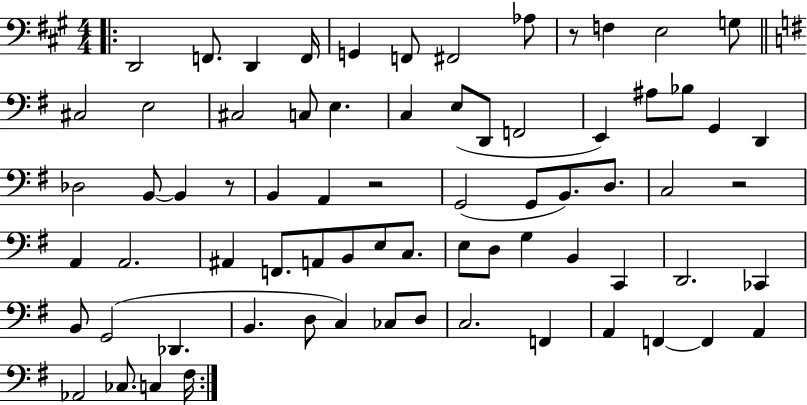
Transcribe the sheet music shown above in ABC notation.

X:1
T:
M:4/4
L:1/8
K:A clef=bass
|: D,,4 =F,,3/2 D,,2 =F,,/2 | =G,,2 =F,, ^F,,4 _A, | z =F,2 E,4 =G, ||
K:G clef=bass
^C,4 E,4 | ^C,4 =C, E,3 | C,2 (E, D,, =F,,4 | E,,2) ^A, _B, G,,2 D,,2 |
_D,4 B,,- B,,2 z | B,,2 A,,2 z4 | (G,,4 G,, B,,3/2) D,3/2 | C,4 z4 |
A,,2 A,,6 | ^A,,2 =F,,3/2 =A,, B,, E, C,3/2 | E, D, G,2 B,,2 C,,2 | D,,6 _C,,2 |
B,, (G,,4 _D,,3 | B,,3 D, C,2) _C, D, | C,6 =F,,2 | A,,2 =F,,2- =F,,2 A,,2 |
_A,,4 _C,3/2 =C,2 F,/2 :|